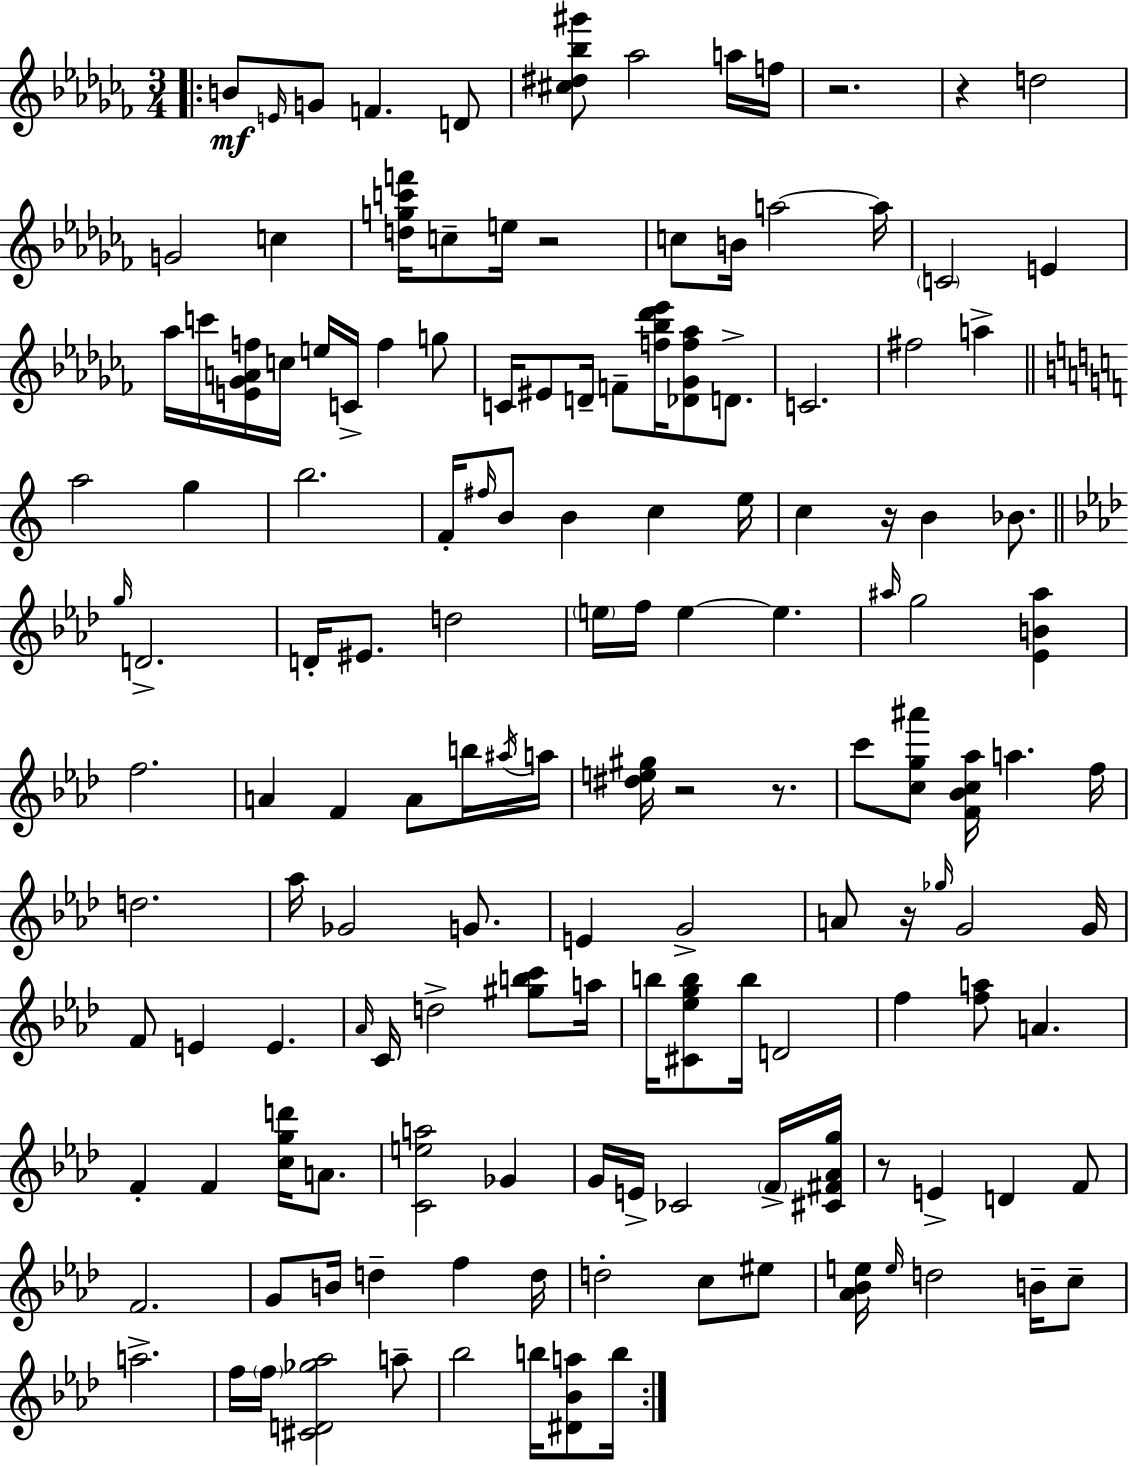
{
  \clef treble
  \numericTimeSignature
  \time 3/4
  \key aes \minor
  \repeat volta 2 { \bar ".|:" b'8\mf \grace { e'16 } g'8 f'4. d'8 | <cis'' dis'' bes'' gis'''>8 aes''2 a''16 f''16 | r2. | r4 d''2 | \break g'2 c''4 | <d'' g'' c''' f'''>16 c''8-- e''16 r2 | c''8 b'16 a''2~ a''16 | \parenthesize c'2 e'4 | \break aes''16 c'''16 <e' ges' a' f''>16 c''16 e''16 c'16-> f''4 g''8 | c'16 eis'8 d'16-- f'8-- <f'' bes'' des''' ees'''>16 <des' ges' f'' aes''>8 d'8.-> | c'2. | fis''2 a''4-> | \break \bar "||" \break \key c \major a''2 g''4 | b''2. | f'16-. \grace { fis''16 } b'8 b'4 c''4 e''16 | c''4 r16 b'4 bes'8. | \break \bar "||" \break \key f \minor \grace { g''16 } d'2.-> | d'16-. eis'8. d''2 | \parenthesize e''16 f''16 e''4~ e''4. | \grace { ais''16 } g''2 <ees' b' ais''>4 | \break f''2. | a'4 f'4 a'8 b''16 \acciaccatura { ais''16 } a''16 | <dis'' e'' gis''>16 r2 r8. | c'''8 <c'' g'' ais'''>8 <f' bes' c'' aes''>16 a''4. f''16 | \break d''2. | aes''16 ges'2 g'8. | e'4 g'2-> | a'8 r16 \grace { ges''16 } g'2 g'16 | \break f'8 e'4 e'4. | \grace { aes'16 } c'16 d''2-> <gis'' b'' c'''>8 a''16 | b''16 <cis' ees'' g'' b''>8 b''16 d'2 | f''4 <f'' a''>8 a'4. | \break f'4-. f'4 <c'' g'' d'''>16 a'8. | <c' e'' a''>2 ges'4 | g'16 e'16-> ces'2 \parenthesize f'16-> <cis' fis' aes' g''>16 | r8 e'4-> d'4 f'8 | \break f'2. | g'8 b'16 d''4-- f''4 d''16 | d''2-. c''8 eis''8 | <aes' bes' e''>16 \grace { e''16 } d''2 b'16-- c''8-- | \break a''2.-> | f''16 \parenthesize f''16 <cis' d' ges'' aes''>2 a''8-- | bes''2 b''16 <dis' bes' a''>8 b''16 | }
}